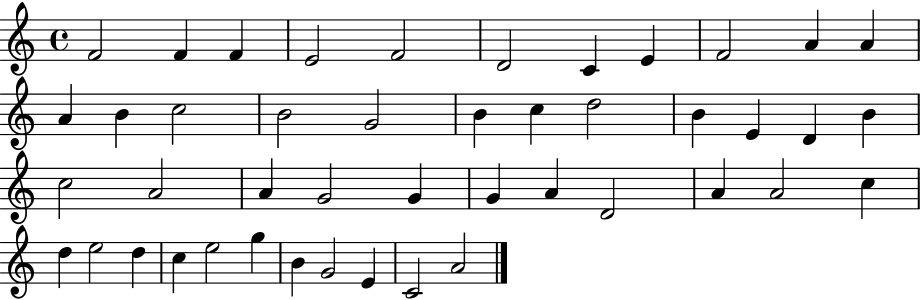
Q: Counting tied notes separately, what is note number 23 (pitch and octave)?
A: B4